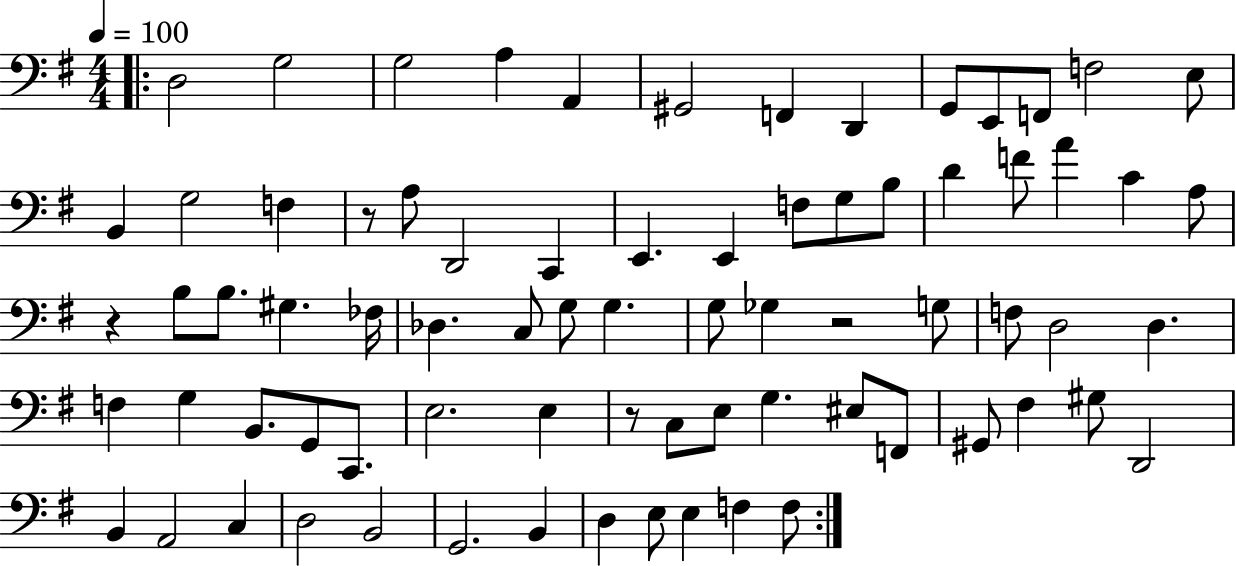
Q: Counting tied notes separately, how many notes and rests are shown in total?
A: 75